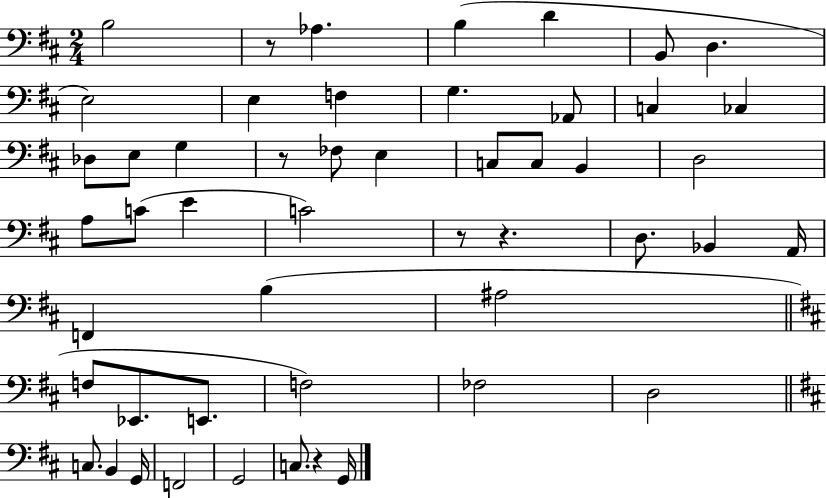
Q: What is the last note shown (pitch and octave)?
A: G2